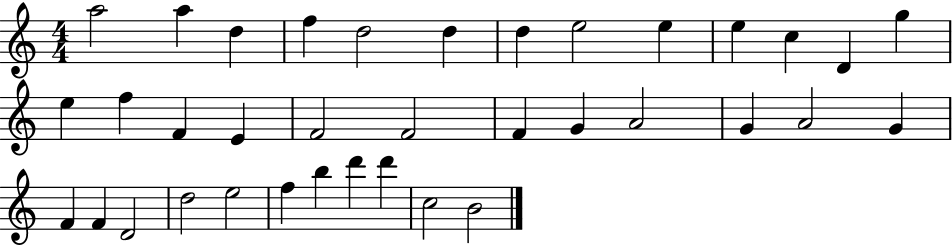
{
  \clef treble
  \numericTimeSignature
  \time 4/4
  \key c \major
  a''2 a''4 d''4 | f''4 d''2 d''4 | d''4 e''2 e''4 | e''4 c''4 d'4 g''4 | \break e''4 f''4 f'4 e'4 | f'2 f'2 | f'4 g'4 a'2 | g'4 a'2 g'4 | \break f'4 f'4 d'2 | d''2 e''2 | f''4 b''4 d'''4 d'''4 | c''2 b'2 | \break \bar "|."
}